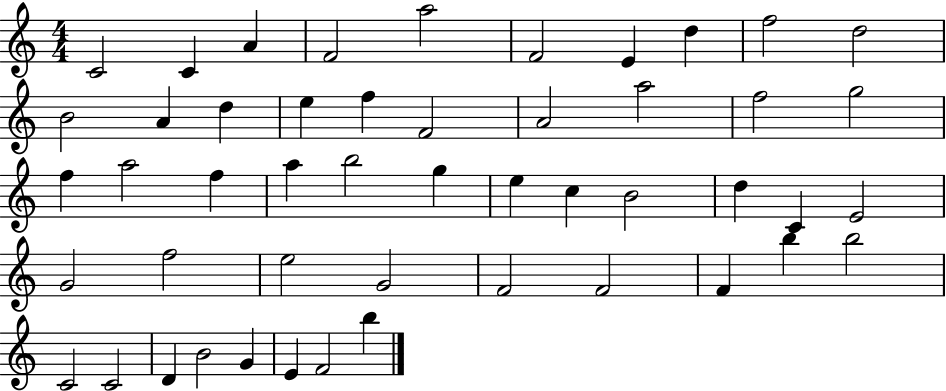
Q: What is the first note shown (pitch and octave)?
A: C4